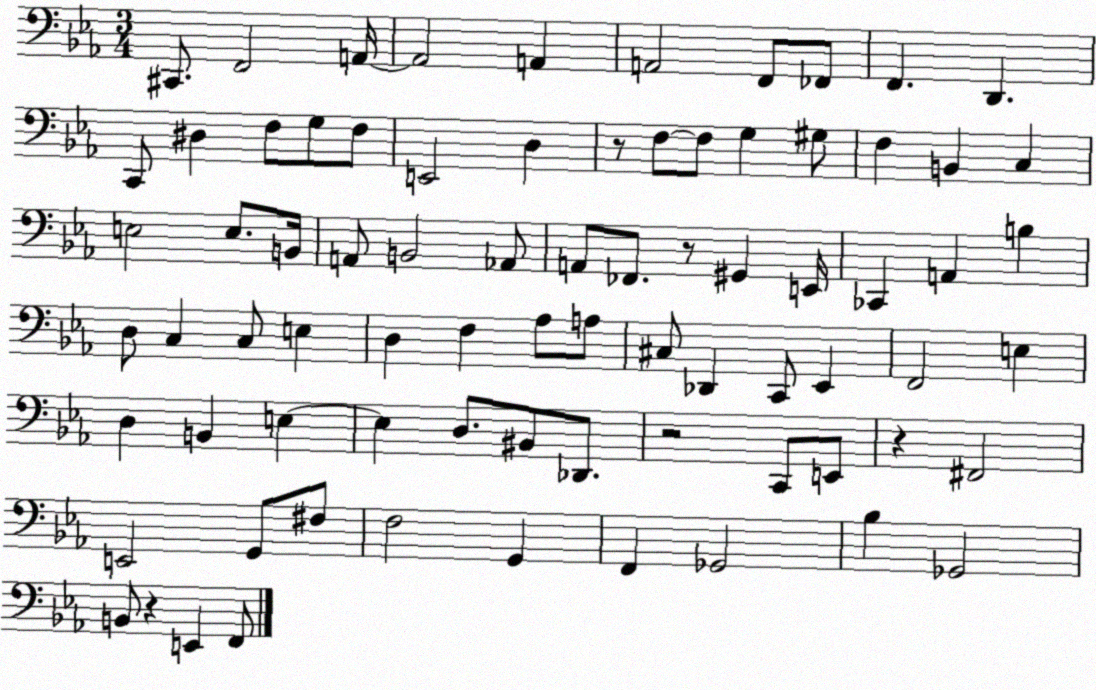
X:1
T:
M:3/4
L:1/8
K:Eb clef=bass
^C,,3/2 F,,4 =A,,/2- | =A,,4 =A,,2 | =A,,4 F,, _F,, | F,,3 D,,3 |
C,, ^D,2 F, G, F, | =E,,4 D,2 | z F,- F, G,2 ^G, | F,2 =B,,2 C,2 |
=E,4 =E,3/2 =B,,/2 | =A,, =B,,4 _A,, | =A,, _F,,3/2 z ^G,,2 =E,,/2 | _C,,2 =A,,2 =B,2 |
D, C,2 C, =E,2 | D,2 F,2 A, =A, | ^C, _D,,2 =C,, E,,2 | F,,4 =E,2 |
D,2 =B,,2 =E,2- | =E,2 D,3/2 ^B,, _D,,3/2 | z4 C,, =E,, | z2 ^F,,4 |
=E,,4 G,, ^F, | F,4 G,,2 | F,,2 _G,,4 | B,2 _G,,4 |
=B,, z2 =E,,2 F,, |]